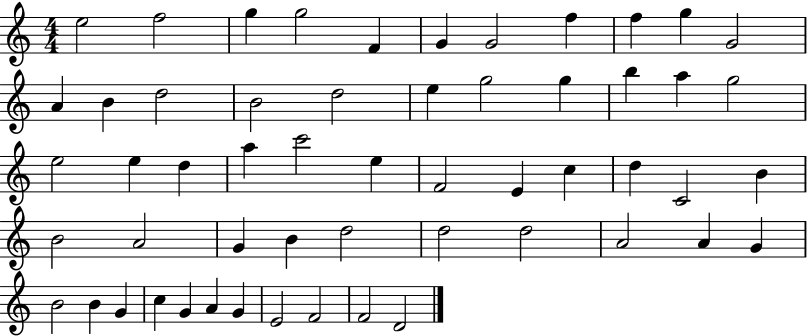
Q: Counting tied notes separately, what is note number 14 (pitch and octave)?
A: D5